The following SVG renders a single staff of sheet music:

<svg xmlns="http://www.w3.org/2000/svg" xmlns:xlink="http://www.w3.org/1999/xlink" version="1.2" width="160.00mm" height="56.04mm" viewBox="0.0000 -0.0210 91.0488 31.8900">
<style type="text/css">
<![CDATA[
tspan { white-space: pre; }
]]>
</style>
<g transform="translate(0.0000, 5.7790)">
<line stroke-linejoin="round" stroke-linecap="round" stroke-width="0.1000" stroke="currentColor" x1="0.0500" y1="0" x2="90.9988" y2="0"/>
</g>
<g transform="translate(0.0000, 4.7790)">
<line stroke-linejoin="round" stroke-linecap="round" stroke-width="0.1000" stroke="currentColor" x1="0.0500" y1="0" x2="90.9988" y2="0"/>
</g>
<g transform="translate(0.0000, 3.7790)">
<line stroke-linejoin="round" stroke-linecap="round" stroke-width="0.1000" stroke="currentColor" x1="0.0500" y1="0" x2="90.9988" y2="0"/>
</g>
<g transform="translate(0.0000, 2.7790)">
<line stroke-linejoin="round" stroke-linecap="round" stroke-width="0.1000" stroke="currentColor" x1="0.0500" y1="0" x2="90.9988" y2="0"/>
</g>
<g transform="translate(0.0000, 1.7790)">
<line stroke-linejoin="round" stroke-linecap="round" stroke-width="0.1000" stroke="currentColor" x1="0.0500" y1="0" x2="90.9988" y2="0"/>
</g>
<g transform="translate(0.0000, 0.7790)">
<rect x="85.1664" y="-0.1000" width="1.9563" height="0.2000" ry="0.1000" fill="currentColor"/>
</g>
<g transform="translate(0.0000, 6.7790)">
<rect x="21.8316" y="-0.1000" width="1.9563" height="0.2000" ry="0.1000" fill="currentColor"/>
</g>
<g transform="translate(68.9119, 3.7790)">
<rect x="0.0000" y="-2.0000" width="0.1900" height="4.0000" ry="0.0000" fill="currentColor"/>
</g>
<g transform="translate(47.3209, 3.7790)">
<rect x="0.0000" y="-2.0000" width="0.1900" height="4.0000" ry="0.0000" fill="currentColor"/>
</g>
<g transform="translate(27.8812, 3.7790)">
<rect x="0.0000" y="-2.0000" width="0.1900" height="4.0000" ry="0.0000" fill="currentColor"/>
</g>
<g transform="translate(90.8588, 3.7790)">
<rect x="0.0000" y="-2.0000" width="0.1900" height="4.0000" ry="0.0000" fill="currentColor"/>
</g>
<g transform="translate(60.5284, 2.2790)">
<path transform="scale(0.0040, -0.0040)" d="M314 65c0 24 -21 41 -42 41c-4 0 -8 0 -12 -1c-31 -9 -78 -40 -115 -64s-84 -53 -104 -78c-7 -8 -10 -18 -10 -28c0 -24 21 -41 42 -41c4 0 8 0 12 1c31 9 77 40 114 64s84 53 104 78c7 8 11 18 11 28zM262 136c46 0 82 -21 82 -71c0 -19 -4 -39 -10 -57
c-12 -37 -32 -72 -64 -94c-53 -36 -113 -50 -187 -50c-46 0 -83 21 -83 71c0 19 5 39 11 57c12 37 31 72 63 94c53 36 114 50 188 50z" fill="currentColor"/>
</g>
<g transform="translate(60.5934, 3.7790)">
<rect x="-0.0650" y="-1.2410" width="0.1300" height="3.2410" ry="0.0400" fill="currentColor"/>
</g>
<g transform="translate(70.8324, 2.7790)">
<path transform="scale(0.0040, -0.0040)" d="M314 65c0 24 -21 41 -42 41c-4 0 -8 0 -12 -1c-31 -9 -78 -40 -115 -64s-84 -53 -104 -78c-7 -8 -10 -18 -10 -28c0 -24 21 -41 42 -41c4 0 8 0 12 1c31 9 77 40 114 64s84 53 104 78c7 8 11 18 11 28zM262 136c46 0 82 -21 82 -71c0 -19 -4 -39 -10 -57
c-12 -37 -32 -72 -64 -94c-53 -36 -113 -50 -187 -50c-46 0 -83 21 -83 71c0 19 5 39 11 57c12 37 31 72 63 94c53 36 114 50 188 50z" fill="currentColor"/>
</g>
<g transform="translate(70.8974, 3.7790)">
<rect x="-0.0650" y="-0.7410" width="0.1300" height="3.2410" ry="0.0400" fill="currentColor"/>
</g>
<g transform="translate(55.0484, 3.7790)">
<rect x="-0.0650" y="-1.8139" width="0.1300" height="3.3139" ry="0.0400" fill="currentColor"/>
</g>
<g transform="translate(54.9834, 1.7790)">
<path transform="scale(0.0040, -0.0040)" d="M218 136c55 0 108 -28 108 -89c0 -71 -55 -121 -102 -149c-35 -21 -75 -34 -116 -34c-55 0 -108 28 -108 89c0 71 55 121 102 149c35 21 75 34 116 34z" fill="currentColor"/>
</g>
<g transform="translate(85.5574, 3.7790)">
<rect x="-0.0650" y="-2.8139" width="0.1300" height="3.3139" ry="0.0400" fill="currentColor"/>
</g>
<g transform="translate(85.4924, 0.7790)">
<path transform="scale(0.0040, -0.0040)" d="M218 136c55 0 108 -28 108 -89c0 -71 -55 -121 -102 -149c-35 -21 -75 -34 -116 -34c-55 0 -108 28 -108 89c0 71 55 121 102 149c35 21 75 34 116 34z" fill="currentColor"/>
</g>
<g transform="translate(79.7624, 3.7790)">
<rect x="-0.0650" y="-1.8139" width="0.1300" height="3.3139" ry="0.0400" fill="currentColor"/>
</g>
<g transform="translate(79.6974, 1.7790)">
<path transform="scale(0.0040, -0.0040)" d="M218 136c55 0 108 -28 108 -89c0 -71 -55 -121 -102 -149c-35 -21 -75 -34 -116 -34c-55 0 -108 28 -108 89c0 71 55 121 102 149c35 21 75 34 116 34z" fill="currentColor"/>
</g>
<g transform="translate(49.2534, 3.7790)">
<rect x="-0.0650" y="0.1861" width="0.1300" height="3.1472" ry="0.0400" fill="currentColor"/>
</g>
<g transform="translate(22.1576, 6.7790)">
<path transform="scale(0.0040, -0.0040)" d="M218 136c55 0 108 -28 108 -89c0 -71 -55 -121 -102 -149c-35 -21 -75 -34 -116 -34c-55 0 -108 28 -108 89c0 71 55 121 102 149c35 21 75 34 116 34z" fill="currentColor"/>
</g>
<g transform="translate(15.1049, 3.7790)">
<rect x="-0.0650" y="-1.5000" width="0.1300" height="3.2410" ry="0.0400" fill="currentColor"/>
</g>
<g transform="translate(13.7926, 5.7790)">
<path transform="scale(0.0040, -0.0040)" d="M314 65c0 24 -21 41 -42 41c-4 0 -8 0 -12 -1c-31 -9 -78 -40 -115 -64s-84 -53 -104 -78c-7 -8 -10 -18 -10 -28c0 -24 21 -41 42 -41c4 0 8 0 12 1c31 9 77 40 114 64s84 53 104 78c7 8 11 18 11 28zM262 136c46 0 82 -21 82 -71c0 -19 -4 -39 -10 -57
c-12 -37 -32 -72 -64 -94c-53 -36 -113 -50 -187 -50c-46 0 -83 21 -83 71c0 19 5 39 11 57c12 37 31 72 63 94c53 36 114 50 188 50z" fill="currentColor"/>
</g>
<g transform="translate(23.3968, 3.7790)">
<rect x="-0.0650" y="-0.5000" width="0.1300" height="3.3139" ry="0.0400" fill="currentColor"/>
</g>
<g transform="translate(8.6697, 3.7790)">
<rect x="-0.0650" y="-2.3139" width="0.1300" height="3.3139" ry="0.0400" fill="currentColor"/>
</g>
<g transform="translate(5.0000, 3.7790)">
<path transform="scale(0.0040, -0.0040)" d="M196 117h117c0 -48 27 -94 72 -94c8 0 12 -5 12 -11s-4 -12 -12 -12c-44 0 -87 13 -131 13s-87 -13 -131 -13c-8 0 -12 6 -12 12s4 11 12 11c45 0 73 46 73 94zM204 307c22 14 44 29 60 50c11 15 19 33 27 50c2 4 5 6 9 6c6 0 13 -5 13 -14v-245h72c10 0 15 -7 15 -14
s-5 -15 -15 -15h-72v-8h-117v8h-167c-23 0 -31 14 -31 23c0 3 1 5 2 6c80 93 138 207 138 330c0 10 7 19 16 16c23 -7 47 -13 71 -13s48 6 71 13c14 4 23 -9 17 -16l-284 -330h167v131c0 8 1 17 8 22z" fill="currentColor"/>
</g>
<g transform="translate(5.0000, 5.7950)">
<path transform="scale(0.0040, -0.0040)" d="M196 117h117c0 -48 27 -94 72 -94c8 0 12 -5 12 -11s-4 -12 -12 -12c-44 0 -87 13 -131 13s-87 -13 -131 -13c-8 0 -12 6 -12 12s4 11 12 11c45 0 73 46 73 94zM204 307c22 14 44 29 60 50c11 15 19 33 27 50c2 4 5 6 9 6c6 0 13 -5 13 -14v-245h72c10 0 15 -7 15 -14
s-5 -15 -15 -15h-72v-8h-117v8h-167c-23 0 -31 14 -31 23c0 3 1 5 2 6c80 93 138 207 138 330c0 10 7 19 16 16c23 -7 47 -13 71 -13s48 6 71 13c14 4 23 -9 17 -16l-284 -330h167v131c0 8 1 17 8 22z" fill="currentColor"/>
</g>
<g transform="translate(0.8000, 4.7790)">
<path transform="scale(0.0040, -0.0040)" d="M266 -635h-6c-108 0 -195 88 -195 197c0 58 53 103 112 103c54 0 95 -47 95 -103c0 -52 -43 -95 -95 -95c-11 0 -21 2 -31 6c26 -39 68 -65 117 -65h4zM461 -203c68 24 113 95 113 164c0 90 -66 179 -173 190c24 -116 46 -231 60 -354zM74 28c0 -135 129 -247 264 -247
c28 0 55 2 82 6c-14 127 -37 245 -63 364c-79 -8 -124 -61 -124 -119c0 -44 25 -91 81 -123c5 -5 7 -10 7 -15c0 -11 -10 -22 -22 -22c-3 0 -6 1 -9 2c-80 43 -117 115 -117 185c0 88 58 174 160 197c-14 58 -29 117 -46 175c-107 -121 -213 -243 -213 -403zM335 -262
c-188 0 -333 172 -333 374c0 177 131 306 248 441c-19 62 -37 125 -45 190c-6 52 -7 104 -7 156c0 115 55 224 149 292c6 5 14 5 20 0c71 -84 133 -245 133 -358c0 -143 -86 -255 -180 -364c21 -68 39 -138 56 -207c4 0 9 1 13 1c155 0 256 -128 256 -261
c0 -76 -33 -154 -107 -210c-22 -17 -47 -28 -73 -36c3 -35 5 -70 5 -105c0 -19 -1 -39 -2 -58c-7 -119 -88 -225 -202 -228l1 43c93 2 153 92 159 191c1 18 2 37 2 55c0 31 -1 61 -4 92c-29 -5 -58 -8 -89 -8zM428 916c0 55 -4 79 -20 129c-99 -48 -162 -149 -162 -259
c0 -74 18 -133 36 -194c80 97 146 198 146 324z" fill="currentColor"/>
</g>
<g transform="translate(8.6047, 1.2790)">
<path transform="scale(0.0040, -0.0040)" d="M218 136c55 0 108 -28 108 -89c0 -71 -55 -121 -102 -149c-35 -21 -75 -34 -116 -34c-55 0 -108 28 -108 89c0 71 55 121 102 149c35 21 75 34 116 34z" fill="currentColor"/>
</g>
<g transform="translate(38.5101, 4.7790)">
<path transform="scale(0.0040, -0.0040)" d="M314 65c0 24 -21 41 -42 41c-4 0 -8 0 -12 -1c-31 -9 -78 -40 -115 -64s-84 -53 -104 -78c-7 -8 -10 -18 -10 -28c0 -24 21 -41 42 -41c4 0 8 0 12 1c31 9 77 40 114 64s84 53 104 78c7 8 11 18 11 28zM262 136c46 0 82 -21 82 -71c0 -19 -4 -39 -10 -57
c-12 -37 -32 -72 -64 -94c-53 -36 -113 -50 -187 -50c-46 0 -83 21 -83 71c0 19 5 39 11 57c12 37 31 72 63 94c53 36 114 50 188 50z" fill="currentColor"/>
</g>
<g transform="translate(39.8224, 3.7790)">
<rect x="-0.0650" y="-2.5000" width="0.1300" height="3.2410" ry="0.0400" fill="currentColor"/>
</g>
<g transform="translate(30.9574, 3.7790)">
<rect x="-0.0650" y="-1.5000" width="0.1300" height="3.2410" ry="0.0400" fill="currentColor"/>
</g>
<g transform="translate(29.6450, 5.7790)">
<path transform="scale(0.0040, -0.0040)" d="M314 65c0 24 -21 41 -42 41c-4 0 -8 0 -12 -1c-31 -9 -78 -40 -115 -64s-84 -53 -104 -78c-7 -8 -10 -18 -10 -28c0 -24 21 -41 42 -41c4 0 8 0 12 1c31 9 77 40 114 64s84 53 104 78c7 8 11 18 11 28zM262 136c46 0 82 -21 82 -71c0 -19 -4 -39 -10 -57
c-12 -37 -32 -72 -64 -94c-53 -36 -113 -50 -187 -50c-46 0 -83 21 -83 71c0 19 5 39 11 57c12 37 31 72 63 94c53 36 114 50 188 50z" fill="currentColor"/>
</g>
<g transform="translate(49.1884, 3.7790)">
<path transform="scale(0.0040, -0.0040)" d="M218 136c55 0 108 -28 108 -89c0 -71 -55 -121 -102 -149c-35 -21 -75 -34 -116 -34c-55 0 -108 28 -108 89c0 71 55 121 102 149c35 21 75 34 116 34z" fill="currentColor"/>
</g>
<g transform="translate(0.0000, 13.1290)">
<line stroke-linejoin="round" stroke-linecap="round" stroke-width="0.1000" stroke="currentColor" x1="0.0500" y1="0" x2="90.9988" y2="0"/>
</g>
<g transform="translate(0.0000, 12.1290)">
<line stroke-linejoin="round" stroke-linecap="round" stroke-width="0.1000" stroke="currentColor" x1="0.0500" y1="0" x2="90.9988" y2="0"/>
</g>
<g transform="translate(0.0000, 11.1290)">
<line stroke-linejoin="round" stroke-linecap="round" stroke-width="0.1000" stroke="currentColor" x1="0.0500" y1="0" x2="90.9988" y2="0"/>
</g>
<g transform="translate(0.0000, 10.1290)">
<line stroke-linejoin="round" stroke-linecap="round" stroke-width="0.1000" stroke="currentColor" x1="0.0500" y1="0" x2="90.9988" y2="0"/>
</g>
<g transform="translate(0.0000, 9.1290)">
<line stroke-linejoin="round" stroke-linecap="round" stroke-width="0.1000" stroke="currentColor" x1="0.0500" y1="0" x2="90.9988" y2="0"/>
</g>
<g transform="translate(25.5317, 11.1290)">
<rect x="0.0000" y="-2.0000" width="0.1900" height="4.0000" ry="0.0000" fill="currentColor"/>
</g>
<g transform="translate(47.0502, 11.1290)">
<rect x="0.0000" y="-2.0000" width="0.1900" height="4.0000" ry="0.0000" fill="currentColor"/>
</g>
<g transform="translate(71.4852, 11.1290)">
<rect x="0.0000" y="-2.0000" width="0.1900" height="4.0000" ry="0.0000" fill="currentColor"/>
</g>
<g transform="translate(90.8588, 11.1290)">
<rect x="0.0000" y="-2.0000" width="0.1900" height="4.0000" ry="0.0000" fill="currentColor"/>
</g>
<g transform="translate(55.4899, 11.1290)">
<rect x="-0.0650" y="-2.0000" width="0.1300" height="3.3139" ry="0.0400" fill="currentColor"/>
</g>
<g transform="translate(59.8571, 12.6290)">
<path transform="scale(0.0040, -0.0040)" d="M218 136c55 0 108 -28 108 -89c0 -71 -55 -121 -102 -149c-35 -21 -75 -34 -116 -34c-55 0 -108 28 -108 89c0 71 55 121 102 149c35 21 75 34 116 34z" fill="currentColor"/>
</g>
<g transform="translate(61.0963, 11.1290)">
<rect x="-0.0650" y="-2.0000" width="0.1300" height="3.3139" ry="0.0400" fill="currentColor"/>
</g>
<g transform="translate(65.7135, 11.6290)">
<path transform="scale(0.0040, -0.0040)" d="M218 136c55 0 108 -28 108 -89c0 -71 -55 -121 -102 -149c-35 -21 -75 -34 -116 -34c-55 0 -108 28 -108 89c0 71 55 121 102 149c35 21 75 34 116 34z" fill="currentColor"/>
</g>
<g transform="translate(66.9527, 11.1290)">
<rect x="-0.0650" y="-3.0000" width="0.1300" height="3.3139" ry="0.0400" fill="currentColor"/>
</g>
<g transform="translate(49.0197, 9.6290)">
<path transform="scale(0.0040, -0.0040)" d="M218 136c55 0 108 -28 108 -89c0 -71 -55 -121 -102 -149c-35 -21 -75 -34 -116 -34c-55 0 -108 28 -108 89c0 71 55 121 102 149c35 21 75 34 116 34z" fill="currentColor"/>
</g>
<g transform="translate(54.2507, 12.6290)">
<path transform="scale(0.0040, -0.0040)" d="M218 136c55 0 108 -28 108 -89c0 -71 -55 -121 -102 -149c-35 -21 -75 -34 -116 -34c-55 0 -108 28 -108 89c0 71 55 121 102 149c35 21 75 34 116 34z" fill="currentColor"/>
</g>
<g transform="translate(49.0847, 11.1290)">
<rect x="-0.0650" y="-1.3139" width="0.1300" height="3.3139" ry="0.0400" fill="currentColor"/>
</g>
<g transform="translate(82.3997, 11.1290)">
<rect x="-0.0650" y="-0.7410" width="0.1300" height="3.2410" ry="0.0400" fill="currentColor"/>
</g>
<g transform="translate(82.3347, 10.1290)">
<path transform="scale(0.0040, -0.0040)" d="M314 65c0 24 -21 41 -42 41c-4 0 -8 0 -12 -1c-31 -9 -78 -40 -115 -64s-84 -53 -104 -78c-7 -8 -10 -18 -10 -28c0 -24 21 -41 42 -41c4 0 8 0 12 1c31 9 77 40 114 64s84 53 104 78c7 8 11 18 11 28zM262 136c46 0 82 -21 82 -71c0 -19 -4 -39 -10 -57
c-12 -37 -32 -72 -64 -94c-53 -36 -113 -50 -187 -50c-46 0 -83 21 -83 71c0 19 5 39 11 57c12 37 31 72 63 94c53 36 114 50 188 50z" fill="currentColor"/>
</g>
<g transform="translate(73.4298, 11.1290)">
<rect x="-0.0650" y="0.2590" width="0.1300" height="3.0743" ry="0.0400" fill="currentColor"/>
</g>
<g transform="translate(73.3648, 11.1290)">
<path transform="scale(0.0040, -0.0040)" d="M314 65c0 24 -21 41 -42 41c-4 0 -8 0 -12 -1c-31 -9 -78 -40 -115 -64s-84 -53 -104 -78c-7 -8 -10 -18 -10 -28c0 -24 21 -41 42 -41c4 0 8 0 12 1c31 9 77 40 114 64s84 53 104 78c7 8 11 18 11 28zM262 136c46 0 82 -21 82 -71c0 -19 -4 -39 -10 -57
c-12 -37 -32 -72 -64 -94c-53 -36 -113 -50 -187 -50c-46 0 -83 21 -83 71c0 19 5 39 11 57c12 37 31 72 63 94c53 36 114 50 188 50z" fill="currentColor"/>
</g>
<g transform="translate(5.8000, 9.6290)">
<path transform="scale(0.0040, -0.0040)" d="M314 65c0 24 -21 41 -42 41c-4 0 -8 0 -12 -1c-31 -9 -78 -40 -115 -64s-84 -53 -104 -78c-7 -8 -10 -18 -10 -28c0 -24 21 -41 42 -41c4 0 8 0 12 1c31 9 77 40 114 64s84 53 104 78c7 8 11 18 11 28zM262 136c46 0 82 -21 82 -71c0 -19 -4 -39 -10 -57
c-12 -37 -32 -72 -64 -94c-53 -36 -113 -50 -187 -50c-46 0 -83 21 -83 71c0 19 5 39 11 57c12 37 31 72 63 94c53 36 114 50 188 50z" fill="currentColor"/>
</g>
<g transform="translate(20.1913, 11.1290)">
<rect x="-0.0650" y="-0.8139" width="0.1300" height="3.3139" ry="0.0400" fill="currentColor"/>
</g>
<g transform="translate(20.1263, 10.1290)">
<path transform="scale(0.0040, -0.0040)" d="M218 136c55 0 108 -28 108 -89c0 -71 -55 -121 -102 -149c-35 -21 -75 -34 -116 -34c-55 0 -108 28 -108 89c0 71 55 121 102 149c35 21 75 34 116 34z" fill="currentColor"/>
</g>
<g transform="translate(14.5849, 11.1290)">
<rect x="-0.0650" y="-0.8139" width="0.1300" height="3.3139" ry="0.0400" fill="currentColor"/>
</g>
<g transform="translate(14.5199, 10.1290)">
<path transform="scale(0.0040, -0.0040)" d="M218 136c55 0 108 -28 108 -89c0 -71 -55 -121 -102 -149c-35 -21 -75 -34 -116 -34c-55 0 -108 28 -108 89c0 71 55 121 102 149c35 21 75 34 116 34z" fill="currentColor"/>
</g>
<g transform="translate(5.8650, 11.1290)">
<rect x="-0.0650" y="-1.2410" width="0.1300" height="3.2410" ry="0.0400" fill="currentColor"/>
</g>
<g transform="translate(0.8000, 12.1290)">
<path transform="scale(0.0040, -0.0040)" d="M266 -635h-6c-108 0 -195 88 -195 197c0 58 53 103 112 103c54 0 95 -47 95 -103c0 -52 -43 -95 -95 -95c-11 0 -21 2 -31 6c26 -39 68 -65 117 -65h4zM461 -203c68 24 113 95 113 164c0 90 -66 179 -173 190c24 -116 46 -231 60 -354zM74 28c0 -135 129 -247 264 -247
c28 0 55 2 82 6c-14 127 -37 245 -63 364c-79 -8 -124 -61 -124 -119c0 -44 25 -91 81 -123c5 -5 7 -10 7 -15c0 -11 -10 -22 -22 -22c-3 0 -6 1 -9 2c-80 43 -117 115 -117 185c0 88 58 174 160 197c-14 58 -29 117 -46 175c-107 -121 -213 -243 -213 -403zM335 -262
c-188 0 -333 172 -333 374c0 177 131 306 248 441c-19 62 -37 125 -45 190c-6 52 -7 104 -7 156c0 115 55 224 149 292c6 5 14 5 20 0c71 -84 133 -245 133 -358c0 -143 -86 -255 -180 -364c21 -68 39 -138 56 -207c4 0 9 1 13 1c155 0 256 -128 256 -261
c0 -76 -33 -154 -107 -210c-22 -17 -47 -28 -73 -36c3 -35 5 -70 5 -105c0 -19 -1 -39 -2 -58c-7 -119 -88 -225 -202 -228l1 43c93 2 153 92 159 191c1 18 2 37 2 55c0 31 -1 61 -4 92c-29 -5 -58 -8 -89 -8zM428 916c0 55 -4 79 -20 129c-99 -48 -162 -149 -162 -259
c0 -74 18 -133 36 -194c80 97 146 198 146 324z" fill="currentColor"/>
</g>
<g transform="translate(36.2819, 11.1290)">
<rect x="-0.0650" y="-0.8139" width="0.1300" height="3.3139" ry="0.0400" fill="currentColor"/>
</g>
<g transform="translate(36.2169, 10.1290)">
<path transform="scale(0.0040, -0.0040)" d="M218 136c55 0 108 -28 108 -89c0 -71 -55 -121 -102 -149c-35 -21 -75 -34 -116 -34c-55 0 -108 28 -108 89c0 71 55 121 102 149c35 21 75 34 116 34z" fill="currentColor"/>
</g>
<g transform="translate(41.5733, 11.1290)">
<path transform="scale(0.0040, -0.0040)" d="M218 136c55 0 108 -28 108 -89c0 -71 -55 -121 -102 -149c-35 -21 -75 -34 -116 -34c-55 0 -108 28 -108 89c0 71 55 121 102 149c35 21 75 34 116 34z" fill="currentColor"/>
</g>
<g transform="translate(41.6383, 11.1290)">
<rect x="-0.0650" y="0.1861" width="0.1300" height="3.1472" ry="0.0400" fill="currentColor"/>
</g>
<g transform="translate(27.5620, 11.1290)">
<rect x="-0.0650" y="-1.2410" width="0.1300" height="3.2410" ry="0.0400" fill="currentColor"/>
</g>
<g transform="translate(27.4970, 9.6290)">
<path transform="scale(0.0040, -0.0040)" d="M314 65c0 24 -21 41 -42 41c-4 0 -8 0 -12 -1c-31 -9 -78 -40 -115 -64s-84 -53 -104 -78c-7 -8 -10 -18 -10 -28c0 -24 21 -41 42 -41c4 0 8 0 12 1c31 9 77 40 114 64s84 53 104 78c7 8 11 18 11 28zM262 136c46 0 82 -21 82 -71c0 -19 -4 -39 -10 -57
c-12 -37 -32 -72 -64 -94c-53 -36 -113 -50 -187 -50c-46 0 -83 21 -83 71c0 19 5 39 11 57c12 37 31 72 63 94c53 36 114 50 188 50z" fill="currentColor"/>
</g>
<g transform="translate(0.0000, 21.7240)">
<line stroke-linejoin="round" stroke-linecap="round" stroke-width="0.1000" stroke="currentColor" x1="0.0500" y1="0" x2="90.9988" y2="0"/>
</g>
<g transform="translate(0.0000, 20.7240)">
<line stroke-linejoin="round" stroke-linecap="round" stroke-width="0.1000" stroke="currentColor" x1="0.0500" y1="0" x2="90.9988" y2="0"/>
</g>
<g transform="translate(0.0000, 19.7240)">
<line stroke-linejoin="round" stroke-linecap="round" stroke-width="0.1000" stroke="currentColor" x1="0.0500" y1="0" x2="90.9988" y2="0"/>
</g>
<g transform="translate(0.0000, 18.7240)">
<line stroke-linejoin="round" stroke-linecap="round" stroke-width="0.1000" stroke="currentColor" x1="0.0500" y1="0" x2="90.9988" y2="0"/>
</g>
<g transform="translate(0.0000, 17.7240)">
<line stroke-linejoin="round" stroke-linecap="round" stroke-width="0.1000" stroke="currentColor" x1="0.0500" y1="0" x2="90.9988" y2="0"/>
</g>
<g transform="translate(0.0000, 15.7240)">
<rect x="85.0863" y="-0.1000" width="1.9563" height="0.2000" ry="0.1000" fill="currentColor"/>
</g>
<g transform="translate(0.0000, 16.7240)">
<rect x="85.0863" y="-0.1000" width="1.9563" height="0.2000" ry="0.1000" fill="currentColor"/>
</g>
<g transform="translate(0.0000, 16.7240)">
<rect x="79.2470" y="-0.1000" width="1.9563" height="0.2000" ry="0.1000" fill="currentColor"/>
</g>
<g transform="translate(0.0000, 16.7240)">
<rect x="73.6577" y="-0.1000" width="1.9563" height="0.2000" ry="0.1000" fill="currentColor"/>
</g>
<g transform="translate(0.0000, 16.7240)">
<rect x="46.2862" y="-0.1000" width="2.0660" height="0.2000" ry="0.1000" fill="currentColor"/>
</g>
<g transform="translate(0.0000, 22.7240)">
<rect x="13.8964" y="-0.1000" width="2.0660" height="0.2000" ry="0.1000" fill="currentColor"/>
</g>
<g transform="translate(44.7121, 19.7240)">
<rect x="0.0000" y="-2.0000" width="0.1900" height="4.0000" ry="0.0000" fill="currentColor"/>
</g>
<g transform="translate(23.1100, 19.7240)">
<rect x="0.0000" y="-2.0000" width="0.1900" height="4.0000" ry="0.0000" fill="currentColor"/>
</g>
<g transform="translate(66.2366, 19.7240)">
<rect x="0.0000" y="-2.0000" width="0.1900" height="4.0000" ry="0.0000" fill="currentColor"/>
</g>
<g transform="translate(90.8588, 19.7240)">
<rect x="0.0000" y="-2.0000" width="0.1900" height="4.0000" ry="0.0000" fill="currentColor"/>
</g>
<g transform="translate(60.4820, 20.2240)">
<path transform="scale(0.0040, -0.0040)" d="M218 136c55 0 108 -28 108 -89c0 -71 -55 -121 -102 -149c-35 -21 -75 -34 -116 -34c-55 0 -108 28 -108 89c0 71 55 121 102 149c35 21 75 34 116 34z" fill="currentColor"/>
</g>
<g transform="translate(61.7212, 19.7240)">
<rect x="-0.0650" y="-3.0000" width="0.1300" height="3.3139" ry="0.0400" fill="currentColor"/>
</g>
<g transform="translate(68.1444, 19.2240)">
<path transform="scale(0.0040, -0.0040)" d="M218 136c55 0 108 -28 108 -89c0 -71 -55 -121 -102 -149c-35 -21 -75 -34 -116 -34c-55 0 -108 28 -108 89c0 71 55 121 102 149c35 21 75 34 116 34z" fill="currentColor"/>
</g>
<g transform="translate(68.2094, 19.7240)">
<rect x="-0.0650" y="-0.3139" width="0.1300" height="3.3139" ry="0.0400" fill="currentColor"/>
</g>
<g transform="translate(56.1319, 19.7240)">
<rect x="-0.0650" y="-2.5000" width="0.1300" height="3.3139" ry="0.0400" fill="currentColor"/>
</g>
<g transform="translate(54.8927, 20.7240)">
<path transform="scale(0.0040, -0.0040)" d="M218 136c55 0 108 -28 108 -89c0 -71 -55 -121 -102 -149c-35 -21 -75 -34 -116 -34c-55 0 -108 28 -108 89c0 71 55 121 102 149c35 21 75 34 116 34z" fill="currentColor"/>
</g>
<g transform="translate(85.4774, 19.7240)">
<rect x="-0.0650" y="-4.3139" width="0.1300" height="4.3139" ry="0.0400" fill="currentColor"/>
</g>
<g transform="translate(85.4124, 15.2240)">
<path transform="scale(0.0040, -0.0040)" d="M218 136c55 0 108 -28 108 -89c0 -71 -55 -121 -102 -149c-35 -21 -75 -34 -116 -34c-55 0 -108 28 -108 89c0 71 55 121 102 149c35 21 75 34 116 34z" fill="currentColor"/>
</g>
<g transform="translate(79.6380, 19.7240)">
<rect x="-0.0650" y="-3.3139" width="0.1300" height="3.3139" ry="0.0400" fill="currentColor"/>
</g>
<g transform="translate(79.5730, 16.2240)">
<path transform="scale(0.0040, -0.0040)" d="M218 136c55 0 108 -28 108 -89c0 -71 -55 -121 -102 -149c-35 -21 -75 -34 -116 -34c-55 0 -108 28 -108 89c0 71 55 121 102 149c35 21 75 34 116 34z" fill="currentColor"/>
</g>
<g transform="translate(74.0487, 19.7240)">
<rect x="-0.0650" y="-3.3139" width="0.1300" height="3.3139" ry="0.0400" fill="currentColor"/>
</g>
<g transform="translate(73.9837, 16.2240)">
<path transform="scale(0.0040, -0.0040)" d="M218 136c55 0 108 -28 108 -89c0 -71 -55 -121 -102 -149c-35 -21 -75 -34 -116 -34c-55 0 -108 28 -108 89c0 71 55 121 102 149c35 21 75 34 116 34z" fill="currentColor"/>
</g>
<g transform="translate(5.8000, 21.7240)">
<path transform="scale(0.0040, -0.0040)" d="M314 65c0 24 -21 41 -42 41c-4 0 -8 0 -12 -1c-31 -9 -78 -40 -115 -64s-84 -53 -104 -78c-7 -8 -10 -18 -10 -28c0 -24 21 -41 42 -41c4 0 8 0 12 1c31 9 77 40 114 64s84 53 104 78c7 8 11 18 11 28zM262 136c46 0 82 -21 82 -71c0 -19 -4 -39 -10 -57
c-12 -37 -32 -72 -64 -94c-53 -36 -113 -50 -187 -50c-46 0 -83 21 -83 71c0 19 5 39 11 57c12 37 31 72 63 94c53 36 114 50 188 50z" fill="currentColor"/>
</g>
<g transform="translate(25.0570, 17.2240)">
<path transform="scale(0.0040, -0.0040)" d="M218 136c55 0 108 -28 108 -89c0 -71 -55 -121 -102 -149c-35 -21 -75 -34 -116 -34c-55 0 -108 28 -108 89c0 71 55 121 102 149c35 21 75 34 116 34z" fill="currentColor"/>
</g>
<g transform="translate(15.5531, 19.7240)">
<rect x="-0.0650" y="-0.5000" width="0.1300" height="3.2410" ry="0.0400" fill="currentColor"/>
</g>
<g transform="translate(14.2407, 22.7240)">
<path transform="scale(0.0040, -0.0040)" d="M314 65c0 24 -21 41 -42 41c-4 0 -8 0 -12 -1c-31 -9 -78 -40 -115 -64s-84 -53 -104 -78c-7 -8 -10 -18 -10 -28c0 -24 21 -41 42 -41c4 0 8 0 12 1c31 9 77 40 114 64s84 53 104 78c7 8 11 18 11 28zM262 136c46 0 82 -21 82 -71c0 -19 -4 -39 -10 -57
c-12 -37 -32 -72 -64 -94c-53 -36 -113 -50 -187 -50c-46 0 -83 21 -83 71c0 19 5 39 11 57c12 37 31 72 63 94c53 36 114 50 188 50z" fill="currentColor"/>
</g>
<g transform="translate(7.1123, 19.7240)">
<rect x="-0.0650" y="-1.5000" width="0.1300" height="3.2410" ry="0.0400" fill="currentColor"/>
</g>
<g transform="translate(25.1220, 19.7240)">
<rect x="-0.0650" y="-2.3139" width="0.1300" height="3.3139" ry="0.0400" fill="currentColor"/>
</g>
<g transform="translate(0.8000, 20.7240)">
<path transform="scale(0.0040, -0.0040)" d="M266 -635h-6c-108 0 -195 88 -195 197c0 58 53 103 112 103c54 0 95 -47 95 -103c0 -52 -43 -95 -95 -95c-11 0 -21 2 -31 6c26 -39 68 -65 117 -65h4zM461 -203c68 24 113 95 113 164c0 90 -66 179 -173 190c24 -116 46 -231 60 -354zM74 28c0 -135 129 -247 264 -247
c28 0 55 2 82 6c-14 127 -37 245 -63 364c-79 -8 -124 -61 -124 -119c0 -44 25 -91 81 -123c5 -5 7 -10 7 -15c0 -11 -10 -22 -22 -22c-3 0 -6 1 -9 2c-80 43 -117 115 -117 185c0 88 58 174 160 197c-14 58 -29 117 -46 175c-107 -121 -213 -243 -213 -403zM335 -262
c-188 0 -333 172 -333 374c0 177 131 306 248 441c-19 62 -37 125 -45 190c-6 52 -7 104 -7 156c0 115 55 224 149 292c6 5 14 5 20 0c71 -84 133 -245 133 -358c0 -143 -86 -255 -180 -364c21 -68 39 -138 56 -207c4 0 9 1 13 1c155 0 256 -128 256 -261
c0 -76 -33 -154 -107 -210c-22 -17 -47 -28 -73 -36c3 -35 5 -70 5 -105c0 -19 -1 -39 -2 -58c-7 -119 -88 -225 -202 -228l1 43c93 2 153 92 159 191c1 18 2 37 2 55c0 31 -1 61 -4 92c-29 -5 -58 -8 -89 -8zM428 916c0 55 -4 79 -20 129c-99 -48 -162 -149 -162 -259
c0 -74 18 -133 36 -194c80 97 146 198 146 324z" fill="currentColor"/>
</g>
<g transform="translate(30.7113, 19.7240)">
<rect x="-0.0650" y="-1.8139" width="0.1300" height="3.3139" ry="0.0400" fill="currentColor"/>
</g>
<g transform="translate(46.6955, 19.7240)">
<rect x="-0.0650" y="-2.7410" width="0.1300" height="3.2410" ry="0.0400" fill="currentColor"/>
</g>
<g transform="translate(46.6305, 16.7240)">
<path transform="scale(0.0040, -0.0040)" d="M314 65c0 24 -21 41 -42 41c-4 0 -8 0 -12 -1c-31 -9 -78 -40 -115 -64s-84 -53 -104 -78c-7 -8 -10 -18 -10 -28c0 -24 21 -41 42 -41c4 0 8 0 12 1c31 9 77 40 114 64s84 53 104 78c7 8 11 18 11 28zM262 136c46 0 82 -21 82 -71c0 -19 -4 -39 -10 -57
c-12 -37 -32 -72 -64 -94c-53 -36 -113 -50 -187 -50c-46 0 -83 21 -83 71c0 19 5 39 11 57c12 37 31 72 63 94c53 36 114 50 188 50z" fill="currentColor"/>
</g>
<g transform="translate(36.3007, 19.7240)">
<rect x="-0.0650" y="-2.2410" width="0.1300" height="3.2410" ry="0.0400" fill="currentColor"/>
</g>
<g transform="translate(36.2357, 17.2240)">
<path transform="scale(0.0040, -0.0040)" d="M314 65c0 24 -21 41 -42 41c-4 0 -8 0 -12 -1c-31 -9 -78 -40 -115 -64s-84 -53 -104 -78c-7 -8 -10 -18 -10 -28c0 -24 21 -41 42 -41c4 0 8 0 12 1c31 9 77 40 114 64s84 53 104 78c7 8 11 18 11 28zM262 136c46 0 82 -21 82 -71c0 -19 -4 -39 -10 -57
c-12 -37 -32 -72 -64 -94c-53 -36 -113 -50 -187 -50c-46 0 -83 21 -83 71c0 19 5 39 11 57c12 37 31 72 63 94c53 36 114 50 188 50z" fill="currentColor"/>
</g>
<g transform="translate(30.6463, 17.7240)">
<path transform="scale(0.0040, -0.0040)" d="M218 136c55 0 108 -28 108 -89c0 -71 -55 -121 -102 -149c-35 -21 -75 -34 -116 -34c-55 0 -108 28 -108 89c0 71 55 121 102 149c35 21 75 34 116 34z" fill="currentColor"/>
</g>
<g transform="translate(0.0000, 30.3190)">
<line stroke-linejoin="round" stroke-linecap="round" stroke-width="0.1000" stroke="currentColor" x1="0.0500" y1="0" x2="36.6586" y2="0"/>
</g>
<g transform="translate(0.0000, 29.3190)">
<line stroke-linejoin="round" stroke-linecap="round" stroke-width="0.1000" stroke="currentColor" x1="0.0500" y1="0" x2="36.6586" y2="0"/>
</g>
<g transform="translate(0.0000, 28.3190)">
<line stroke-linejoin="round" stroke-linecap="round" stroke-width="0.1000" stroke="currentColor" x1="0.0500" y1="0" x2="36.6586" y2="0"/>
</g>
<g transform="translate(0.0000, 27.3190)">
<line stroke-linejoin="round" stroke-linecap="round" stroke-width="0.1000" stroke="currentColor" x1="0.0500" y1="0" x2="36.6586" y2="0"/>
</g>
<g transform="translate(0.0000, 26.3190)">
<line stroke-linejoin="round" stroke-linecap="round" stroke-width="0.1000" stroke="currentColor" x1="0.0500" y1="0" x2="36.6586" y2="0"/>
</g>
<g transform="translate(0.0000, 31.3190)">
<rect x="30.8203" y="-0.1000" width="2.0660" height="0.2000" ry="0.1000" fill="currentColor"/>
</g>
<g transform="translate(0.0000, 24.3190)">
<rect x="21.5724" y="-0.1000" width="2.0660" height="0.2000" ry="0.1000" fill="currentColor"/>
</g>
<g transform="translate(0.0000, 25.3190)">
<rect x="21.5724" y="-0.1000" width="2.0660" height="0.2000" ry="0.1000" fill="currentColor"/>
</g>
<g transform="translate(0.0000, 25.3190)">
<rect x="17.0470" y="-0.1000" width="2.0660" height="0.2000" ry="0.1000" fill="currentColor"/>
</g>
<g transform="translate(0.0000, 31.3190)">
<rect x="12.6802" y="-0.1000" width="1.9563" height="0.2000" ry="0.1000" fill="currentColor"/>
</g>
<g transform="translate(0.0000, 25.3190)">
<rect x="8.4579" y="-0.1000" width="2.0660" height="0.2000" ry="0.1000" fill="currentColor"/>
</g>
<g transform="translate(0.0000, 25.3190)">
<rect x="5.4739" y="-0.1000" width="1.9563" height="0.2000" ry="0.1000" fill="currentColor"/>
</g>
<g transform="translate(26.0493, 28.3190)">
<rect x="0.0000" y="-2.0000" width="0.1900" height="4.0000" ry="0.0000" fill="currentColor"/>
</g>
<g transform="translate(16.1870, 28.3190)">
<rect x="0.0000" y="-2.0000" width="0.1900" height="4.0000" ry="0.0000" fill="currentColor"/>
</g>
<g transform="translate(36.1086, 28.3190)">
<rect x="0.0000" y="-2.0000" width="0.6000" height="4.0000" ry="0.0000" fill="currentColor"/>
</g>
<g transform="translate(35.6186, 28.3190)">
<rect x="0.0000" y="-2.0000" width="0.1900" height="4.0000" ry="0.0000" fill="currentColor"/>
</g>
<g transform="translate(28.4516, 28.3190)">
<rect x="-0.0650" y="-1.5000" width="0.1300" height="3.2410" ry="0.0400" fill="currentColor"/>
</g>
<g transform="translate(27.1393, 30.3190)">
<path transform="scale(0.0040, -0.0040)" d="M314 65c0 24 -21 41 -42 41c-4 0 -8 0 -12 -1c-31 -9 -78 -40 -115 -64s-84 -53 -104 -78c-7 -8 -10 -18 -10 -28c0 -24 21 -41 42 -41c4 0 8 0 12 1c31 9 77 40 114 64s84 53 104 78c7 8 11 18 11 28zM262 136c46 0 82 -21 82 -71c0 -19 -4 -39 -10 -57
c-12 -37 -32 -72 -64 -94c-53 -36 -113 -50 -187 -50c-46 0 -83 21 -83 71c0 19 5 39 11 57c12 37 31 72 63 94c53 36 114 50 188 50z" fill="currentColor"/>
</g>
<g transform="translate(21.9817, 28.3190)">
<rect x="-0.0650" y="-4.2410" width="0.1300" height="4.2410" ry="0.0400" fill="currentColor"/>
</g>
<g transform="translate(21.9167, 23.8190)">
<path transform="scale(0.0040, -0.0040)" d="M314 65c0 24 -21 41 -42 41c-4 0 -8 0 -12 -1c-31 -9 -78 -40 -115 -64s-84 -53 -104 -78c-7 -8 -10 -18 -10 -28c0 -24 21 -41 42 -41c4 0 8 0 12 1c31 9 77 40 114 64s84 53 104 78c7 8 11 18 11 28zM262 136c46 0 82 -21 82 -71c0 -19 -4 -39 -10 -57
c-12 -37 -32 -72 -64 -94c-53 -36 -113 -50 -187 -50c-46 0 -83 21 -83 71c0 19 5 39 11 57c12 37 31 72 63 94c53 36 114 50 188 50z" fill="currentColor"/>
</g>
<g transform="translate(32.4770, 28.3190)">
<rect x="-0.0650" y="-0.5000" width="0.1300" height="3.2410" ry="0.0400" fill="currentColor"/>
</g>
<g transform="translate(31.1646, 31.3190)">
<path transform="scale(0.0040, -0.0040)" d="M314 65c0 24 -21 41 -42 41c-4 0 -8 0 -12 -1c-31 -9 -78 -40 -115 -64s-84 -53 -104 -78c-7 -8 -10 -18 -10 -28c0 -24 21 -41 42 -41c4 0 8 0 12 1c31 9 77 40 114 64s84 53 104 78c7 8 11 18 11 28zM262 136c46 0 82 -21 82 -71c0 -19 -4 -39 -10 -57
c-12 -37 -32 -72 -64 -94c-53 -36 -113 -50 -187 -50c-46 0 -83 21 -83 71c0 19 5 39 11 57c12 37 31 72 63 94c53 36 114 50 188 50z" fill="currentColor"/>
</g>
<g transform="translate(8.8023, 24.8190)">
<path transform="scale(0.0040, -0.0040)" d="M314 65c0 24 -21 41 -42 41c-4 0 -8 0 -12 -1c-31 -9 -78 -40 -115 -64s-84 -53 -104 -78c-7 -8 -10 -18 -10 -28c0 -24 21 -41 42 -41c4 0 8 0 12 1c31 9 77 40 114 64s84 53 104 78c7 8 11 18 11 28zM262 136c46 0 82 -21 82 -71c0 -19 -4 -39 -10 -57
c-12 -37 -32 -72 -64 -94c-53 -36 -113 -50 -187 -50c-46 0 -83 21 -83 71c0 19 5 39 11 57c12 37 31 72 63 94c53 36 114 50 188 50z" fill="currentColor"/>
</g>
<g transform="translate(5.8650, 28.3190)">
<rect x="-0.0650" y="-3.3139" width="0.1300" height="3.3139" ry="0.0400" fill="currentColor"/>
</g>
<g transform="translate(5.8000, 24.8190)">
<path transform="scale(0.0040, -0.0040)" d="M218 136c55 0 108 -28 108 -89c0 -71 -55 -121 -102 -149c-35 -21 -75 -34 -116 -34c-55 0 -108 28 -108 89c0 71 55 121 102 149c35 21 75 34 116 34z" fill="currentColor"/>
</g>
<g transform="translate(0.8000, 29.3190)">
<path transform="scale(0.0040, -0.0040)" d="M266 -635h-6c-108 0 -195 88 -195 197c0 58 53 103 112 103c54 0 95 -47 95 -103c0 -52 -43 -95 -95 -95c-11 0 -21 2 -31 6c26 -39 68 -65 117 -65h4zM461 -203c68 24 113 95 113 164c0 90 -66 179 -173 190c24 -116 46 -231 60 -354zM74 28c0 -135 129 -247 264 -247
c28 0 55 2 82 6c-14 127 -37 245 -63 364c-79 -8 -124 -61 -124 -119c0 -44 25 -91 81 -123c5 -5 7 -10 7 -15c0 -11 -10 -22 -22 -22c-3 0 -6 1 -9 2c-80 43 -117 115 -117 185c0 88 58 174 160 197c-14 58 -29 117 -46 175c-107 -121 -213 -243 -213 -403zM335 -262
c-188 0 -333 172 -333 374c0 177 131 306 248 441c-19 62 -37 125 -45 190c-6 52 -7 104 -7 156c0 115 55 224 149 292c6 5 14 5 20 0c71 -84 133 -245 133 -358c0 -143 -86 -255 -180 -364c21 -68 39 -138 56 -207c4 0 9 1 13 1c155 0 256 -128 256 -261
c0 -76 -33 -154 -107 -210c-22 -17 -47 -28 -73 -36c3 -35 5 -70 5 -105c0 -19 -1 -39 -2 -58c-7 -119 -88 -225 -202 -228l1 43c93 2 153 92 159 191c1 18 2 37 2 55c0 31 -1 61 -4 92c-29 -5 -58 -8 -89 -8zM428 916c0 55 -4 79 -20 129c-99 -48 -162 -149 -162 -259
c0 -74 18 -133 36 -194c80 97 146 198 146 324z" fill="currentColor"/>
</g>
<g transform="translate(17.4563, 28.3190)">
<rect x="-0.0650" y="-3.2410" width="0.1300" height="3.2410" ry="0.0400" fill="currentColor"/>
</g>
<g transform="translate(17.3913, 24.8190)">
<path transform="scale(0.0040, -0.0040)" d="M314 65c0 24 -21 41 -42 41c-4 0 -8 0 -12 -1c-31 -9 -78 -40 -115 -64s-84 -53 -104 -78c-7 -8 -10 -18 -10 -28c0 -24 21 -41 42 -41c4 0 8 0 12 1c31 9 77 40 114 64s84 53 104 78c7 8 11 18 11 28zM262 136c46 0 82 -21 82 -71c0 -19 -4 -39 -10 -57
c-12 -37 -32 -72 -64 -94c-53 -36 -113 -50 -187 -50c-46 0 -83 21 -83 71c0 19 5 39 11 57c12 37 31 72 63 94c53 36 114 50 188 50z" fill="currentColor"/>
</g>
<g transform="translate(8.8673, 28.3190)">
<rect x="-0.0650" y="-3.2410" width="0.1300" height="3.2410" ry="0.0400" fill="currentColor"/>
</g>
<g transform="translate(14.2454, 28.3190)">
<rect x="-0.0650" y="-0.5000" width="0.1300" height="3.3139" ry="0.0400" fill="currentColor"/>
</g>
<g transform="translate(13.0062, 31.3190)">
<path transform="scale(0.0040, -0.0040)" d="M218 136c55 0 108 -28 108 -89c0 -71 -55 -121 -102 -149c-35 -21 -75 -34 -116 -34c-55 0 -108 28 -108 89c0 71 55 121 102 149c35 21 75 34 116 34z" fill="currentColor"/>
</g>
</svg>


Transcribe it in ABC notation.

X:1
T:
M:4/4
L:1/8
K:C
g2 E4 C2 | E4 G4 | B2 f2 e4 | d4 f2 a2 |
e4 d2 d2 | e4 d2 B2 | e2 F2 F2 A2 | B4 d4 |
E4 C4 | g2 f2 g4 | a4 G2 A2 | c2 b2 b2 d'2 |
b2 b4 C2 | b4 d'4 | E4 C4 |]